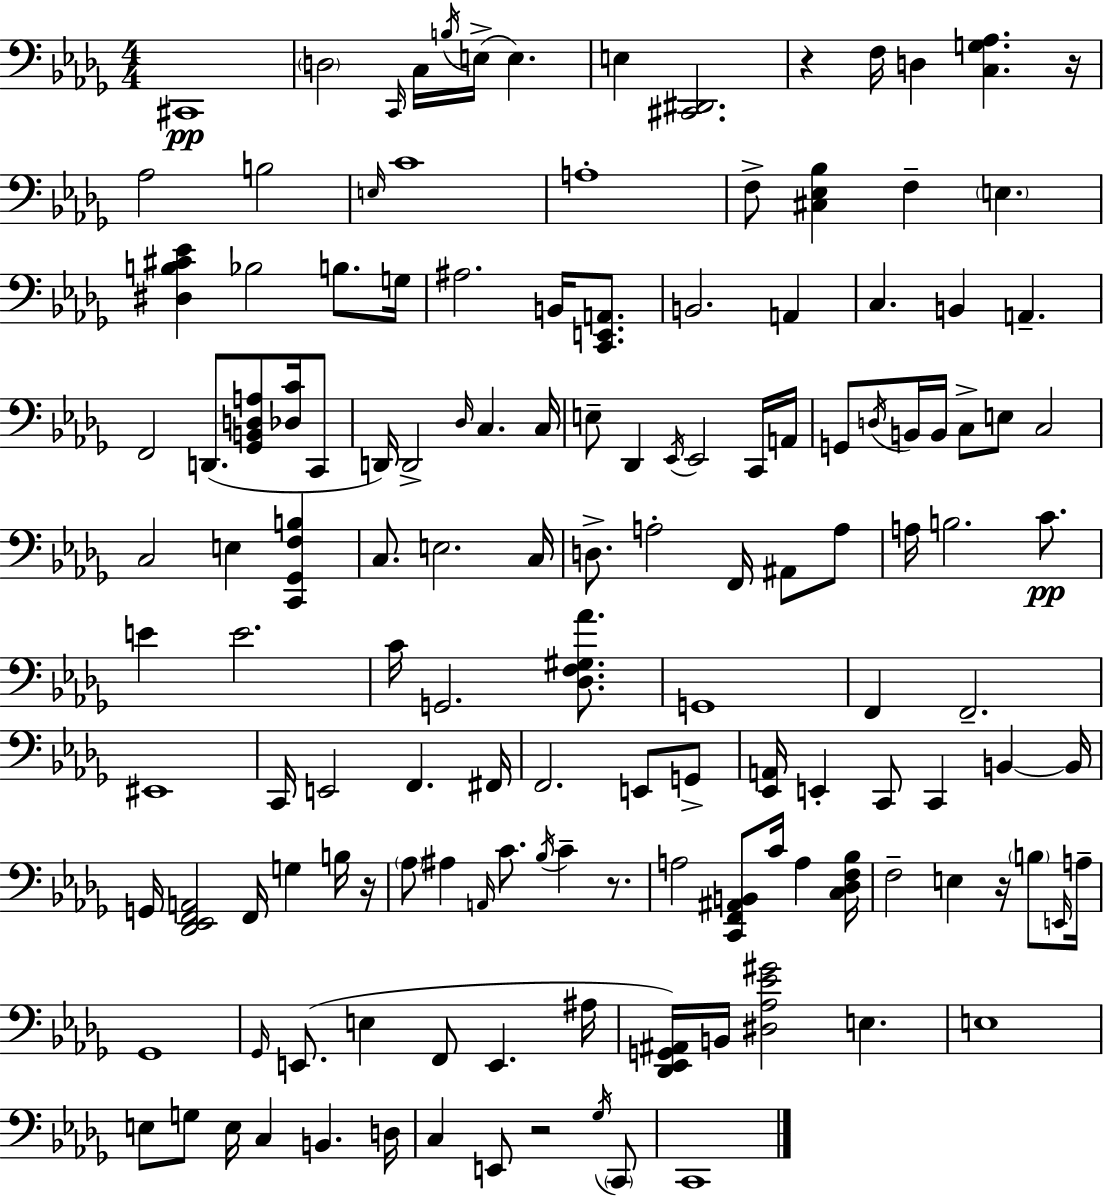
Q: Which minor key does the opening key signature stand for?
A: Bb minor